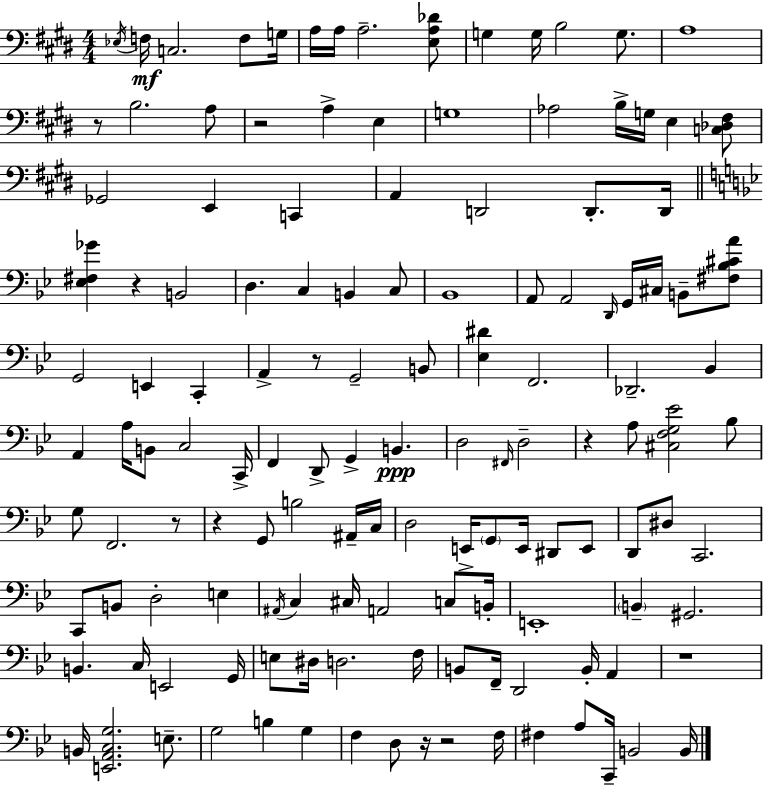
{Eb3/s} F3/s C3/h. F3/e G3/s A3/s A3/s A3/h. [E3,A3,Db4]/e G3/q G3/s B3/h G3/e. A3/w R/e B3/h. A3/e R/h A3/q E3/q G3/w Ab3/h B3/s G3/s E3/q [C3,Db3,F#3]/e Gb2/h E2/q C2/q A2/q D2/h D2/e. D2/s [Eb3,F#3,Gb4]/q R/q B2/h D3/q. C3/q B2/q C3/e Bb2/w A2/e A2/h {D2/s} G2/s C#3/s B2/e [F#3,Bb3,C#4,A4]/e G2/h E2/q C2/q A2/q R/e G2/h B2/e [Eb3,D#4]/q F2/h. Db2/h. Bb2/q A2/q A3/s B2/e C3/h C2/s F2/q D2/e G2/q B2/q. D3/h {F#2/s} D3/h R/q A3/e [C#3,F3,G3,Eb4]/h Bb3/e G3/e F2/h. R/e R/q G2/e B3/h A#2/s C3/s D3/h E2/s G2/e E2/s D#2/e E2/e D2/e D#3/e C2/h. C2/e B2/e D3/h E3/q {A#2/s} C3/q C#3/s A2/h C3/e B2/s E2/w B2/q G#2/h. B2/q. C3/s E2/h G2/s E3/e D#3/s D3/h. F3/s B2/e F2/s D2/h B2/s A2/q R/w B2/s [E2,A2,C3,G3]/h. E3/e. G3/h B3/q G3/q F3/q D3/e R/s R/h F3/s F#3/q A3/e C2/s B2/h B2/s